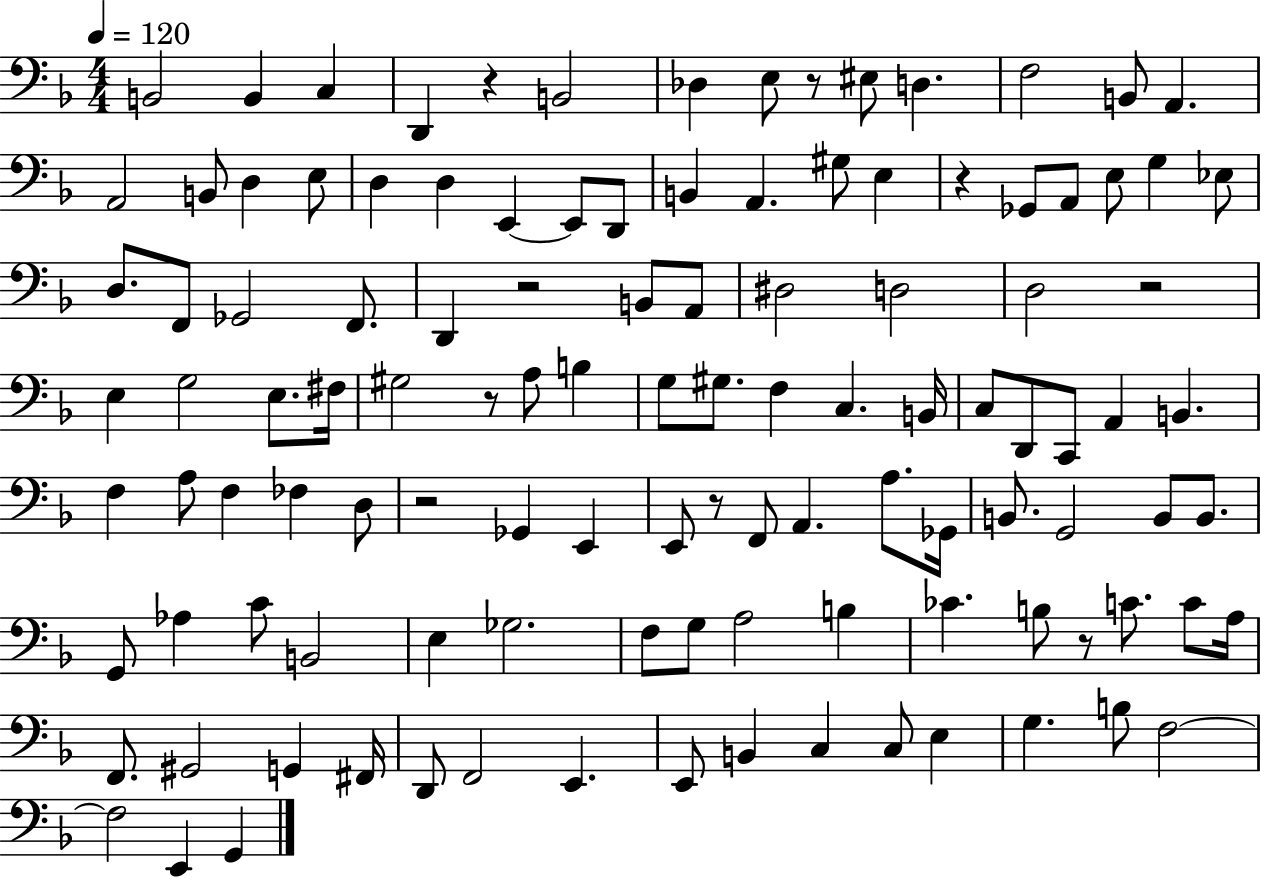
B2/h B2/q C3/q D2/q R/q B2/h Db3/q E3/e R/e E#3/e D3/q. F3/h B2/e A2/q. A2/h B2/e D3/q E3/e D3/q D3/q E2/q E2/e D2/e B2/q A2/q. G#3/e E3/q R/q Gb2/e A2/e E3/e G3/q Eb3/e D3/e. F2/e Gb2/h F2/e. D2/q R/h B2/e A2/e D#3/h D3/h D3/h R/h E3/q G3/h E3/e. F#3/s G#3/h R/e A3/e B3/q G3/e G#3/e. F3/q C3/q. B2/s C3/e D2/e C2/e A2/q B2/q. F3/q A3/e F3/q Fb3/q D3/e R/h Gb2/q E2/q E2/e R/e F2/e A2/q. A3/e. Gb2/s B2/e. G2/h B2/e B2/e. G2/e Ab3/q C4/e B2/h E3/q Gb3/h. F3/e G3/e A3/h B3/q Cb4/q. B3/e R/e C4/e. C4/e A3/s F2/e. G#2/h G2/q F#2/s D2/e F2/h E2/q. E2/e B2/q C3/q C3/e E3/q G3/q. B3/e F3/h F3/h E2/q G2/q